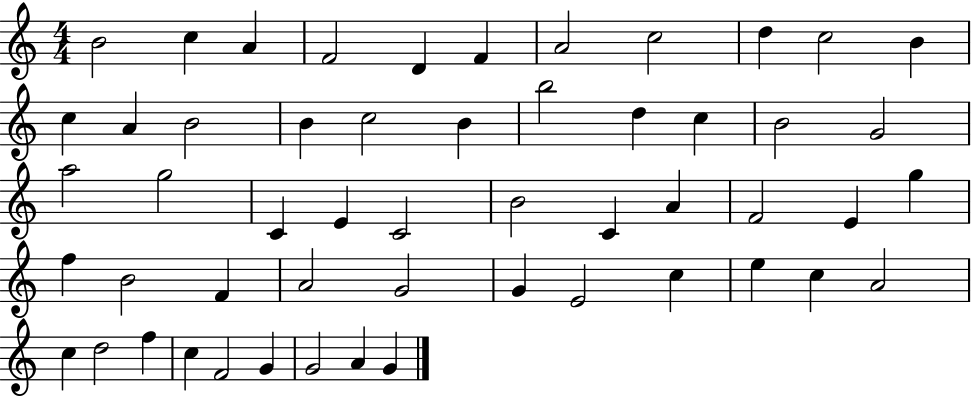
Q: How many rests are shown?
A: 0